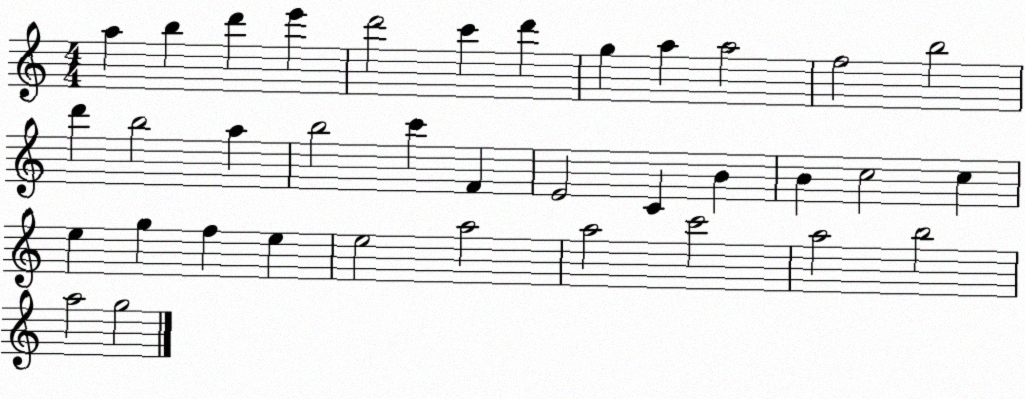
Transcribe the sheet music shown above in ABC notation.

X:1
T:
M:4/4
L:1/8
K:C
a2 b2 d'2 e'2 | d'4 c'2 d'2 | g2 a2 a4 | f4 b4 |
d'2 b4 a2 | b4 c'2 F2 | E4 C2 B2 | B2 c4 c2 |
e2 g2 f2 e2 | e4 a4 | a4 c'4 | a4 b4 |
a4 g4 |]